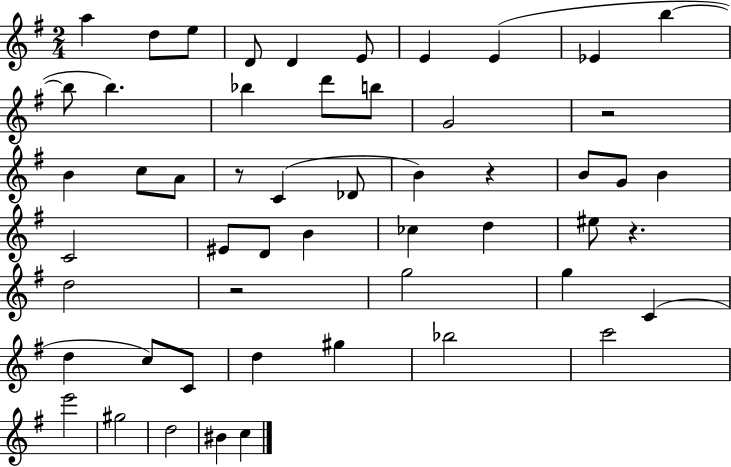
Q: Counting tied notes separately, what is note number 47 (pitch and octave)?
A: B#4